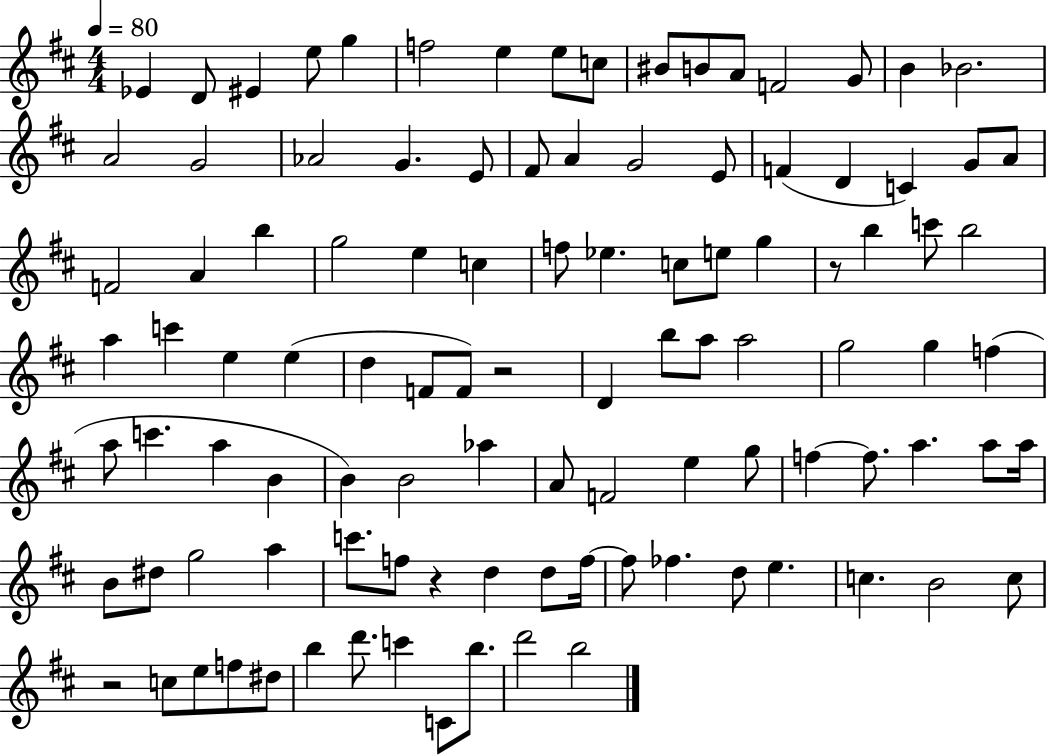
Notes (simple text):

Eb4/q D4/e E#4/q E5/e G5/q F5/h E5/q E5/e C5/e B#4/e B4/e A4/e F4/h G4/e B4/q Bb4/h. A4/h G4/h Ab4/h G4/q. E4/e F#4/e A4/q G4/h E4/e F4/q D4/q C4/q G4/e A4/e F4/h A4/q B5/q G5/h E5/q C5/q F5/e Eb5/q. C5/e E5/e G5/q R/e B5/q C6/e B5/h A5/q C6/q E5/q E5/q D5/q F4/e F4/e R/h D4/q B5/e A5/e A5/h G5/h G5/q F5/q A5/e C6/q. A5/q B4/q B4/q B4/h Ab5/q A4/e F4/h E5/q G5/e F5/q F5/e. A5/q. A5/e A5/s B4/e D#5/e G5/h A5/q C6/e. F5/e R/q D5/q D5/e F5/s F5/e Fb5/q. D5/e E5/q. C5/q. B4/h C5/e R/h C5/e E5/e F5/e D#5/e B5/q D6/e. C6/q C4/e B5/e. D6/h B5/h